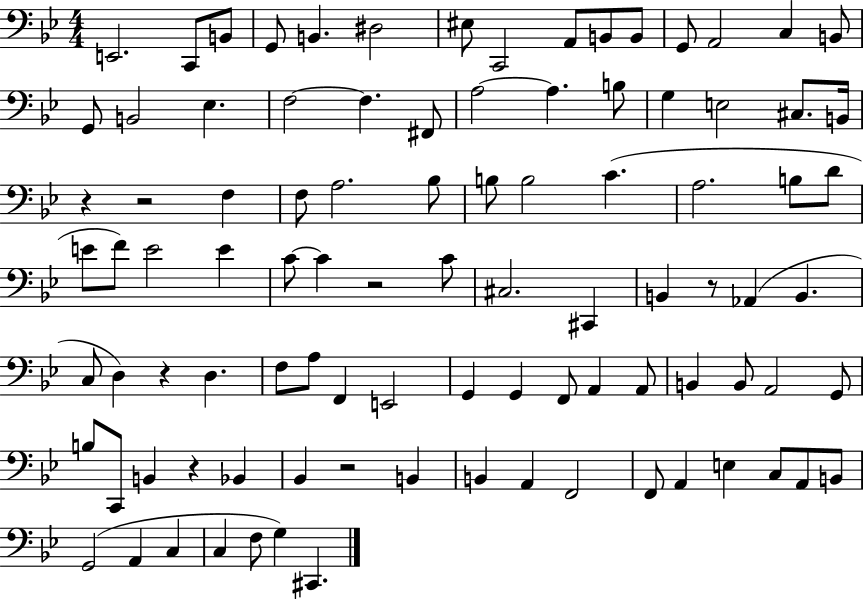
{
  \clef bass
  \numericTimeSignature
  \time 4/4
  \key bes \major
  e,2. c,8 b,8 | g,8 b,4. dis2 | eis8 c,2 a,8 b,8 b,8 | g,8 a,2 c4 b,8 | \break g,8 b,2 ees4. | f2~ f4. fis,8 | a2~ a4. b8 | g4 e2 cis8. b,16 | \break r4 r2 f4 | f8 a2. bes8 | b8 b2 c'4.( | a2. b8 d'8 | \break e'8 f'8) e'2 e'4 | c'8~ c'4 r2 c'8 | cis2. cis,4 | b,4 r8 aes,4( b,4. | \break c8 d4) r4 d4. | f8 a8 f,4 e,2 | g,4 g,4 f,8 a,4 a,8 | b,4 b,8 a,2 g,8 | \break b8 c,8 b,4 r4 bes,4 | bes,4 r2 b,4 | b,4 a,4 f,2 | f,8 a,4 e4 c8 a,8 b,8 | \break g,2( a,4 c4 | c4 f8 g4) cis,4. | \bar "|."
}